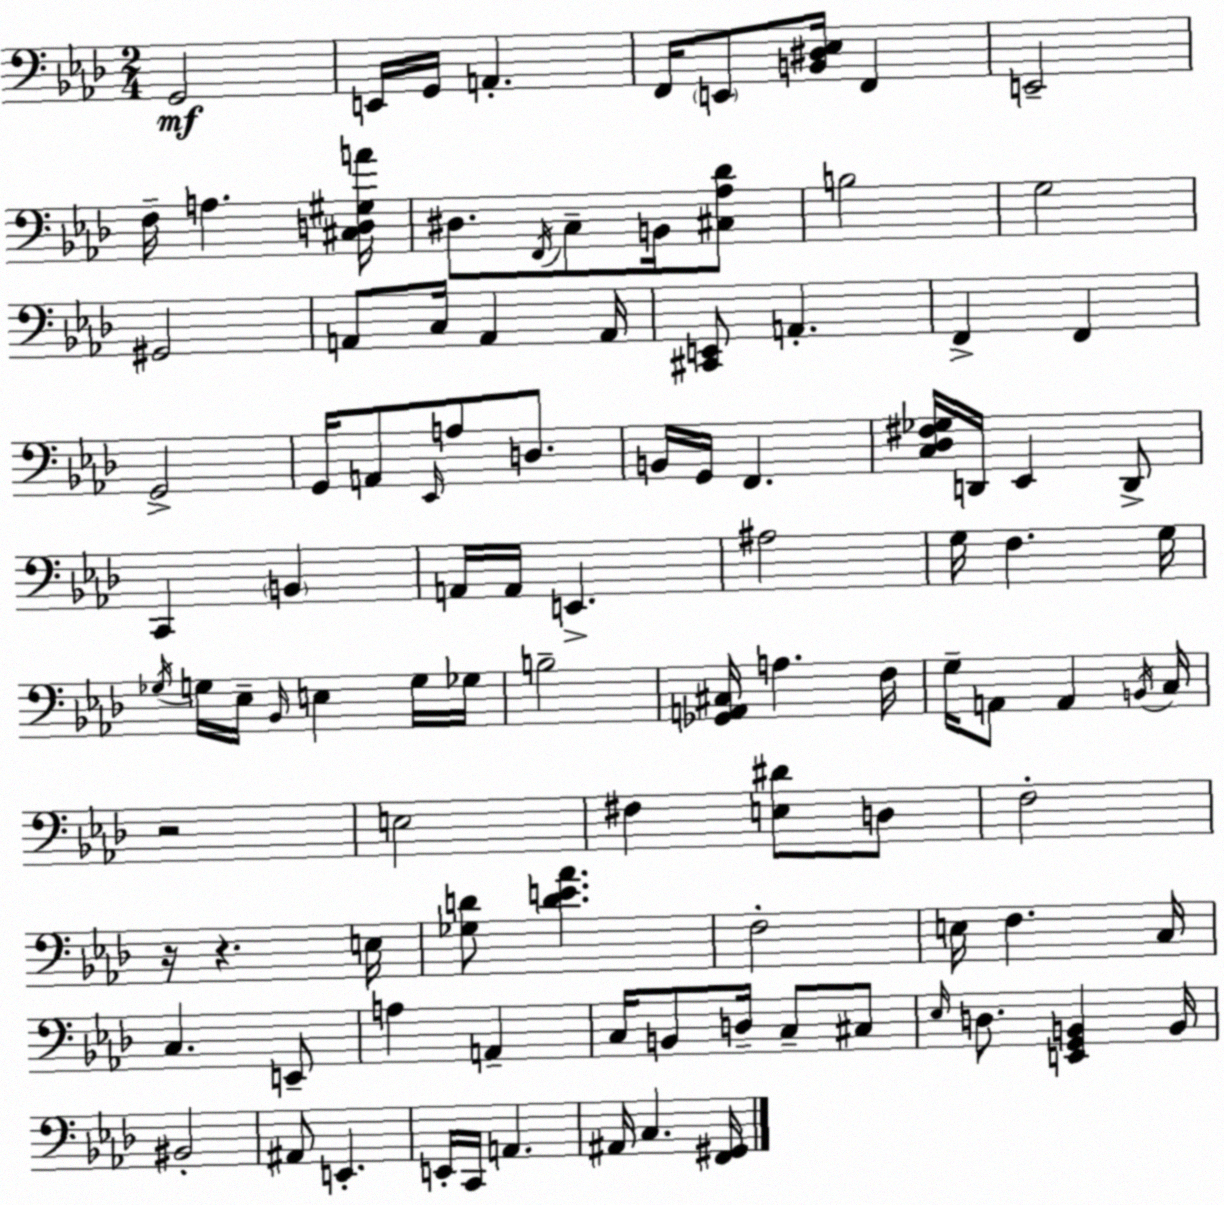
X:1
T:
M:2/4
L:1/8
K:Fm clef=bass
!mf!G,,4 | =E,,/2 G,,/2 .=A,,3 | F,,/2 =E,, [=B,,^D,_E,]/2 F,,2 | !tenuto!=E,,4 |
!tenuto!F,/2 =A,3 [^C,=D,^G,=A]/2 | ^D,3/2 {/F,,/2} !tenuto!C, =B,,/2 [^C,A,_D] | =B,4 | G,4 |
^G,,4 | =A,, C,/2 =A,,2 =A,,/2 | [^C,,=E,,] .=A,,3 | !accent!F,,2 F,,2 |
!accent!G,,4 | G,,/2 =A,, {E,,/2} =A, =D,3/2 | =B,,/2 G,,/2 F,,3 | [C,D,^F,_G,]/2 =D,,/2 E,,2 !accent!=D,, |
C,,2 =B,,2 | =A,,/2 =A,,/2 !accent!=E,,3 | ^A,4 | G,/2 F,3 G,/2 |
{/_G,/2} =G,/2 !tenuto!E,/2 {B,,/2} =E,2 =G,/2 _G,/2 | !tenuto!=B,4 | [_G,,=A,,^C,]/2 =A,3 F,/2 | !tenuto!G,/2 =A,, =A,,2 {/=B,,/2} C,/2 |
z4 | =E,4 | ^F,2 [=E,^D] =D, | .F,4 |
z/2 z3 =E,/2 | [_G,=D] [=D=EA]3 | .F,4 | =E,/2 F,3 C,/2 |
C,3 !tenuto!=E,, | =A,2 !tenuto!=A,,2 | C,/2 =B,, !tenuto!=D,/2 !tenuto!C, ^C, | {E,/2} =D,3/2 [=E,,G,,=B,,]2 =B,,/2 |
.^B,,4 | ^A,, .=E,,3 | .=E,,/2 C,,/2 =A,,3 | ^A,,/2 C,3 [F,,^G,,]/2 |]